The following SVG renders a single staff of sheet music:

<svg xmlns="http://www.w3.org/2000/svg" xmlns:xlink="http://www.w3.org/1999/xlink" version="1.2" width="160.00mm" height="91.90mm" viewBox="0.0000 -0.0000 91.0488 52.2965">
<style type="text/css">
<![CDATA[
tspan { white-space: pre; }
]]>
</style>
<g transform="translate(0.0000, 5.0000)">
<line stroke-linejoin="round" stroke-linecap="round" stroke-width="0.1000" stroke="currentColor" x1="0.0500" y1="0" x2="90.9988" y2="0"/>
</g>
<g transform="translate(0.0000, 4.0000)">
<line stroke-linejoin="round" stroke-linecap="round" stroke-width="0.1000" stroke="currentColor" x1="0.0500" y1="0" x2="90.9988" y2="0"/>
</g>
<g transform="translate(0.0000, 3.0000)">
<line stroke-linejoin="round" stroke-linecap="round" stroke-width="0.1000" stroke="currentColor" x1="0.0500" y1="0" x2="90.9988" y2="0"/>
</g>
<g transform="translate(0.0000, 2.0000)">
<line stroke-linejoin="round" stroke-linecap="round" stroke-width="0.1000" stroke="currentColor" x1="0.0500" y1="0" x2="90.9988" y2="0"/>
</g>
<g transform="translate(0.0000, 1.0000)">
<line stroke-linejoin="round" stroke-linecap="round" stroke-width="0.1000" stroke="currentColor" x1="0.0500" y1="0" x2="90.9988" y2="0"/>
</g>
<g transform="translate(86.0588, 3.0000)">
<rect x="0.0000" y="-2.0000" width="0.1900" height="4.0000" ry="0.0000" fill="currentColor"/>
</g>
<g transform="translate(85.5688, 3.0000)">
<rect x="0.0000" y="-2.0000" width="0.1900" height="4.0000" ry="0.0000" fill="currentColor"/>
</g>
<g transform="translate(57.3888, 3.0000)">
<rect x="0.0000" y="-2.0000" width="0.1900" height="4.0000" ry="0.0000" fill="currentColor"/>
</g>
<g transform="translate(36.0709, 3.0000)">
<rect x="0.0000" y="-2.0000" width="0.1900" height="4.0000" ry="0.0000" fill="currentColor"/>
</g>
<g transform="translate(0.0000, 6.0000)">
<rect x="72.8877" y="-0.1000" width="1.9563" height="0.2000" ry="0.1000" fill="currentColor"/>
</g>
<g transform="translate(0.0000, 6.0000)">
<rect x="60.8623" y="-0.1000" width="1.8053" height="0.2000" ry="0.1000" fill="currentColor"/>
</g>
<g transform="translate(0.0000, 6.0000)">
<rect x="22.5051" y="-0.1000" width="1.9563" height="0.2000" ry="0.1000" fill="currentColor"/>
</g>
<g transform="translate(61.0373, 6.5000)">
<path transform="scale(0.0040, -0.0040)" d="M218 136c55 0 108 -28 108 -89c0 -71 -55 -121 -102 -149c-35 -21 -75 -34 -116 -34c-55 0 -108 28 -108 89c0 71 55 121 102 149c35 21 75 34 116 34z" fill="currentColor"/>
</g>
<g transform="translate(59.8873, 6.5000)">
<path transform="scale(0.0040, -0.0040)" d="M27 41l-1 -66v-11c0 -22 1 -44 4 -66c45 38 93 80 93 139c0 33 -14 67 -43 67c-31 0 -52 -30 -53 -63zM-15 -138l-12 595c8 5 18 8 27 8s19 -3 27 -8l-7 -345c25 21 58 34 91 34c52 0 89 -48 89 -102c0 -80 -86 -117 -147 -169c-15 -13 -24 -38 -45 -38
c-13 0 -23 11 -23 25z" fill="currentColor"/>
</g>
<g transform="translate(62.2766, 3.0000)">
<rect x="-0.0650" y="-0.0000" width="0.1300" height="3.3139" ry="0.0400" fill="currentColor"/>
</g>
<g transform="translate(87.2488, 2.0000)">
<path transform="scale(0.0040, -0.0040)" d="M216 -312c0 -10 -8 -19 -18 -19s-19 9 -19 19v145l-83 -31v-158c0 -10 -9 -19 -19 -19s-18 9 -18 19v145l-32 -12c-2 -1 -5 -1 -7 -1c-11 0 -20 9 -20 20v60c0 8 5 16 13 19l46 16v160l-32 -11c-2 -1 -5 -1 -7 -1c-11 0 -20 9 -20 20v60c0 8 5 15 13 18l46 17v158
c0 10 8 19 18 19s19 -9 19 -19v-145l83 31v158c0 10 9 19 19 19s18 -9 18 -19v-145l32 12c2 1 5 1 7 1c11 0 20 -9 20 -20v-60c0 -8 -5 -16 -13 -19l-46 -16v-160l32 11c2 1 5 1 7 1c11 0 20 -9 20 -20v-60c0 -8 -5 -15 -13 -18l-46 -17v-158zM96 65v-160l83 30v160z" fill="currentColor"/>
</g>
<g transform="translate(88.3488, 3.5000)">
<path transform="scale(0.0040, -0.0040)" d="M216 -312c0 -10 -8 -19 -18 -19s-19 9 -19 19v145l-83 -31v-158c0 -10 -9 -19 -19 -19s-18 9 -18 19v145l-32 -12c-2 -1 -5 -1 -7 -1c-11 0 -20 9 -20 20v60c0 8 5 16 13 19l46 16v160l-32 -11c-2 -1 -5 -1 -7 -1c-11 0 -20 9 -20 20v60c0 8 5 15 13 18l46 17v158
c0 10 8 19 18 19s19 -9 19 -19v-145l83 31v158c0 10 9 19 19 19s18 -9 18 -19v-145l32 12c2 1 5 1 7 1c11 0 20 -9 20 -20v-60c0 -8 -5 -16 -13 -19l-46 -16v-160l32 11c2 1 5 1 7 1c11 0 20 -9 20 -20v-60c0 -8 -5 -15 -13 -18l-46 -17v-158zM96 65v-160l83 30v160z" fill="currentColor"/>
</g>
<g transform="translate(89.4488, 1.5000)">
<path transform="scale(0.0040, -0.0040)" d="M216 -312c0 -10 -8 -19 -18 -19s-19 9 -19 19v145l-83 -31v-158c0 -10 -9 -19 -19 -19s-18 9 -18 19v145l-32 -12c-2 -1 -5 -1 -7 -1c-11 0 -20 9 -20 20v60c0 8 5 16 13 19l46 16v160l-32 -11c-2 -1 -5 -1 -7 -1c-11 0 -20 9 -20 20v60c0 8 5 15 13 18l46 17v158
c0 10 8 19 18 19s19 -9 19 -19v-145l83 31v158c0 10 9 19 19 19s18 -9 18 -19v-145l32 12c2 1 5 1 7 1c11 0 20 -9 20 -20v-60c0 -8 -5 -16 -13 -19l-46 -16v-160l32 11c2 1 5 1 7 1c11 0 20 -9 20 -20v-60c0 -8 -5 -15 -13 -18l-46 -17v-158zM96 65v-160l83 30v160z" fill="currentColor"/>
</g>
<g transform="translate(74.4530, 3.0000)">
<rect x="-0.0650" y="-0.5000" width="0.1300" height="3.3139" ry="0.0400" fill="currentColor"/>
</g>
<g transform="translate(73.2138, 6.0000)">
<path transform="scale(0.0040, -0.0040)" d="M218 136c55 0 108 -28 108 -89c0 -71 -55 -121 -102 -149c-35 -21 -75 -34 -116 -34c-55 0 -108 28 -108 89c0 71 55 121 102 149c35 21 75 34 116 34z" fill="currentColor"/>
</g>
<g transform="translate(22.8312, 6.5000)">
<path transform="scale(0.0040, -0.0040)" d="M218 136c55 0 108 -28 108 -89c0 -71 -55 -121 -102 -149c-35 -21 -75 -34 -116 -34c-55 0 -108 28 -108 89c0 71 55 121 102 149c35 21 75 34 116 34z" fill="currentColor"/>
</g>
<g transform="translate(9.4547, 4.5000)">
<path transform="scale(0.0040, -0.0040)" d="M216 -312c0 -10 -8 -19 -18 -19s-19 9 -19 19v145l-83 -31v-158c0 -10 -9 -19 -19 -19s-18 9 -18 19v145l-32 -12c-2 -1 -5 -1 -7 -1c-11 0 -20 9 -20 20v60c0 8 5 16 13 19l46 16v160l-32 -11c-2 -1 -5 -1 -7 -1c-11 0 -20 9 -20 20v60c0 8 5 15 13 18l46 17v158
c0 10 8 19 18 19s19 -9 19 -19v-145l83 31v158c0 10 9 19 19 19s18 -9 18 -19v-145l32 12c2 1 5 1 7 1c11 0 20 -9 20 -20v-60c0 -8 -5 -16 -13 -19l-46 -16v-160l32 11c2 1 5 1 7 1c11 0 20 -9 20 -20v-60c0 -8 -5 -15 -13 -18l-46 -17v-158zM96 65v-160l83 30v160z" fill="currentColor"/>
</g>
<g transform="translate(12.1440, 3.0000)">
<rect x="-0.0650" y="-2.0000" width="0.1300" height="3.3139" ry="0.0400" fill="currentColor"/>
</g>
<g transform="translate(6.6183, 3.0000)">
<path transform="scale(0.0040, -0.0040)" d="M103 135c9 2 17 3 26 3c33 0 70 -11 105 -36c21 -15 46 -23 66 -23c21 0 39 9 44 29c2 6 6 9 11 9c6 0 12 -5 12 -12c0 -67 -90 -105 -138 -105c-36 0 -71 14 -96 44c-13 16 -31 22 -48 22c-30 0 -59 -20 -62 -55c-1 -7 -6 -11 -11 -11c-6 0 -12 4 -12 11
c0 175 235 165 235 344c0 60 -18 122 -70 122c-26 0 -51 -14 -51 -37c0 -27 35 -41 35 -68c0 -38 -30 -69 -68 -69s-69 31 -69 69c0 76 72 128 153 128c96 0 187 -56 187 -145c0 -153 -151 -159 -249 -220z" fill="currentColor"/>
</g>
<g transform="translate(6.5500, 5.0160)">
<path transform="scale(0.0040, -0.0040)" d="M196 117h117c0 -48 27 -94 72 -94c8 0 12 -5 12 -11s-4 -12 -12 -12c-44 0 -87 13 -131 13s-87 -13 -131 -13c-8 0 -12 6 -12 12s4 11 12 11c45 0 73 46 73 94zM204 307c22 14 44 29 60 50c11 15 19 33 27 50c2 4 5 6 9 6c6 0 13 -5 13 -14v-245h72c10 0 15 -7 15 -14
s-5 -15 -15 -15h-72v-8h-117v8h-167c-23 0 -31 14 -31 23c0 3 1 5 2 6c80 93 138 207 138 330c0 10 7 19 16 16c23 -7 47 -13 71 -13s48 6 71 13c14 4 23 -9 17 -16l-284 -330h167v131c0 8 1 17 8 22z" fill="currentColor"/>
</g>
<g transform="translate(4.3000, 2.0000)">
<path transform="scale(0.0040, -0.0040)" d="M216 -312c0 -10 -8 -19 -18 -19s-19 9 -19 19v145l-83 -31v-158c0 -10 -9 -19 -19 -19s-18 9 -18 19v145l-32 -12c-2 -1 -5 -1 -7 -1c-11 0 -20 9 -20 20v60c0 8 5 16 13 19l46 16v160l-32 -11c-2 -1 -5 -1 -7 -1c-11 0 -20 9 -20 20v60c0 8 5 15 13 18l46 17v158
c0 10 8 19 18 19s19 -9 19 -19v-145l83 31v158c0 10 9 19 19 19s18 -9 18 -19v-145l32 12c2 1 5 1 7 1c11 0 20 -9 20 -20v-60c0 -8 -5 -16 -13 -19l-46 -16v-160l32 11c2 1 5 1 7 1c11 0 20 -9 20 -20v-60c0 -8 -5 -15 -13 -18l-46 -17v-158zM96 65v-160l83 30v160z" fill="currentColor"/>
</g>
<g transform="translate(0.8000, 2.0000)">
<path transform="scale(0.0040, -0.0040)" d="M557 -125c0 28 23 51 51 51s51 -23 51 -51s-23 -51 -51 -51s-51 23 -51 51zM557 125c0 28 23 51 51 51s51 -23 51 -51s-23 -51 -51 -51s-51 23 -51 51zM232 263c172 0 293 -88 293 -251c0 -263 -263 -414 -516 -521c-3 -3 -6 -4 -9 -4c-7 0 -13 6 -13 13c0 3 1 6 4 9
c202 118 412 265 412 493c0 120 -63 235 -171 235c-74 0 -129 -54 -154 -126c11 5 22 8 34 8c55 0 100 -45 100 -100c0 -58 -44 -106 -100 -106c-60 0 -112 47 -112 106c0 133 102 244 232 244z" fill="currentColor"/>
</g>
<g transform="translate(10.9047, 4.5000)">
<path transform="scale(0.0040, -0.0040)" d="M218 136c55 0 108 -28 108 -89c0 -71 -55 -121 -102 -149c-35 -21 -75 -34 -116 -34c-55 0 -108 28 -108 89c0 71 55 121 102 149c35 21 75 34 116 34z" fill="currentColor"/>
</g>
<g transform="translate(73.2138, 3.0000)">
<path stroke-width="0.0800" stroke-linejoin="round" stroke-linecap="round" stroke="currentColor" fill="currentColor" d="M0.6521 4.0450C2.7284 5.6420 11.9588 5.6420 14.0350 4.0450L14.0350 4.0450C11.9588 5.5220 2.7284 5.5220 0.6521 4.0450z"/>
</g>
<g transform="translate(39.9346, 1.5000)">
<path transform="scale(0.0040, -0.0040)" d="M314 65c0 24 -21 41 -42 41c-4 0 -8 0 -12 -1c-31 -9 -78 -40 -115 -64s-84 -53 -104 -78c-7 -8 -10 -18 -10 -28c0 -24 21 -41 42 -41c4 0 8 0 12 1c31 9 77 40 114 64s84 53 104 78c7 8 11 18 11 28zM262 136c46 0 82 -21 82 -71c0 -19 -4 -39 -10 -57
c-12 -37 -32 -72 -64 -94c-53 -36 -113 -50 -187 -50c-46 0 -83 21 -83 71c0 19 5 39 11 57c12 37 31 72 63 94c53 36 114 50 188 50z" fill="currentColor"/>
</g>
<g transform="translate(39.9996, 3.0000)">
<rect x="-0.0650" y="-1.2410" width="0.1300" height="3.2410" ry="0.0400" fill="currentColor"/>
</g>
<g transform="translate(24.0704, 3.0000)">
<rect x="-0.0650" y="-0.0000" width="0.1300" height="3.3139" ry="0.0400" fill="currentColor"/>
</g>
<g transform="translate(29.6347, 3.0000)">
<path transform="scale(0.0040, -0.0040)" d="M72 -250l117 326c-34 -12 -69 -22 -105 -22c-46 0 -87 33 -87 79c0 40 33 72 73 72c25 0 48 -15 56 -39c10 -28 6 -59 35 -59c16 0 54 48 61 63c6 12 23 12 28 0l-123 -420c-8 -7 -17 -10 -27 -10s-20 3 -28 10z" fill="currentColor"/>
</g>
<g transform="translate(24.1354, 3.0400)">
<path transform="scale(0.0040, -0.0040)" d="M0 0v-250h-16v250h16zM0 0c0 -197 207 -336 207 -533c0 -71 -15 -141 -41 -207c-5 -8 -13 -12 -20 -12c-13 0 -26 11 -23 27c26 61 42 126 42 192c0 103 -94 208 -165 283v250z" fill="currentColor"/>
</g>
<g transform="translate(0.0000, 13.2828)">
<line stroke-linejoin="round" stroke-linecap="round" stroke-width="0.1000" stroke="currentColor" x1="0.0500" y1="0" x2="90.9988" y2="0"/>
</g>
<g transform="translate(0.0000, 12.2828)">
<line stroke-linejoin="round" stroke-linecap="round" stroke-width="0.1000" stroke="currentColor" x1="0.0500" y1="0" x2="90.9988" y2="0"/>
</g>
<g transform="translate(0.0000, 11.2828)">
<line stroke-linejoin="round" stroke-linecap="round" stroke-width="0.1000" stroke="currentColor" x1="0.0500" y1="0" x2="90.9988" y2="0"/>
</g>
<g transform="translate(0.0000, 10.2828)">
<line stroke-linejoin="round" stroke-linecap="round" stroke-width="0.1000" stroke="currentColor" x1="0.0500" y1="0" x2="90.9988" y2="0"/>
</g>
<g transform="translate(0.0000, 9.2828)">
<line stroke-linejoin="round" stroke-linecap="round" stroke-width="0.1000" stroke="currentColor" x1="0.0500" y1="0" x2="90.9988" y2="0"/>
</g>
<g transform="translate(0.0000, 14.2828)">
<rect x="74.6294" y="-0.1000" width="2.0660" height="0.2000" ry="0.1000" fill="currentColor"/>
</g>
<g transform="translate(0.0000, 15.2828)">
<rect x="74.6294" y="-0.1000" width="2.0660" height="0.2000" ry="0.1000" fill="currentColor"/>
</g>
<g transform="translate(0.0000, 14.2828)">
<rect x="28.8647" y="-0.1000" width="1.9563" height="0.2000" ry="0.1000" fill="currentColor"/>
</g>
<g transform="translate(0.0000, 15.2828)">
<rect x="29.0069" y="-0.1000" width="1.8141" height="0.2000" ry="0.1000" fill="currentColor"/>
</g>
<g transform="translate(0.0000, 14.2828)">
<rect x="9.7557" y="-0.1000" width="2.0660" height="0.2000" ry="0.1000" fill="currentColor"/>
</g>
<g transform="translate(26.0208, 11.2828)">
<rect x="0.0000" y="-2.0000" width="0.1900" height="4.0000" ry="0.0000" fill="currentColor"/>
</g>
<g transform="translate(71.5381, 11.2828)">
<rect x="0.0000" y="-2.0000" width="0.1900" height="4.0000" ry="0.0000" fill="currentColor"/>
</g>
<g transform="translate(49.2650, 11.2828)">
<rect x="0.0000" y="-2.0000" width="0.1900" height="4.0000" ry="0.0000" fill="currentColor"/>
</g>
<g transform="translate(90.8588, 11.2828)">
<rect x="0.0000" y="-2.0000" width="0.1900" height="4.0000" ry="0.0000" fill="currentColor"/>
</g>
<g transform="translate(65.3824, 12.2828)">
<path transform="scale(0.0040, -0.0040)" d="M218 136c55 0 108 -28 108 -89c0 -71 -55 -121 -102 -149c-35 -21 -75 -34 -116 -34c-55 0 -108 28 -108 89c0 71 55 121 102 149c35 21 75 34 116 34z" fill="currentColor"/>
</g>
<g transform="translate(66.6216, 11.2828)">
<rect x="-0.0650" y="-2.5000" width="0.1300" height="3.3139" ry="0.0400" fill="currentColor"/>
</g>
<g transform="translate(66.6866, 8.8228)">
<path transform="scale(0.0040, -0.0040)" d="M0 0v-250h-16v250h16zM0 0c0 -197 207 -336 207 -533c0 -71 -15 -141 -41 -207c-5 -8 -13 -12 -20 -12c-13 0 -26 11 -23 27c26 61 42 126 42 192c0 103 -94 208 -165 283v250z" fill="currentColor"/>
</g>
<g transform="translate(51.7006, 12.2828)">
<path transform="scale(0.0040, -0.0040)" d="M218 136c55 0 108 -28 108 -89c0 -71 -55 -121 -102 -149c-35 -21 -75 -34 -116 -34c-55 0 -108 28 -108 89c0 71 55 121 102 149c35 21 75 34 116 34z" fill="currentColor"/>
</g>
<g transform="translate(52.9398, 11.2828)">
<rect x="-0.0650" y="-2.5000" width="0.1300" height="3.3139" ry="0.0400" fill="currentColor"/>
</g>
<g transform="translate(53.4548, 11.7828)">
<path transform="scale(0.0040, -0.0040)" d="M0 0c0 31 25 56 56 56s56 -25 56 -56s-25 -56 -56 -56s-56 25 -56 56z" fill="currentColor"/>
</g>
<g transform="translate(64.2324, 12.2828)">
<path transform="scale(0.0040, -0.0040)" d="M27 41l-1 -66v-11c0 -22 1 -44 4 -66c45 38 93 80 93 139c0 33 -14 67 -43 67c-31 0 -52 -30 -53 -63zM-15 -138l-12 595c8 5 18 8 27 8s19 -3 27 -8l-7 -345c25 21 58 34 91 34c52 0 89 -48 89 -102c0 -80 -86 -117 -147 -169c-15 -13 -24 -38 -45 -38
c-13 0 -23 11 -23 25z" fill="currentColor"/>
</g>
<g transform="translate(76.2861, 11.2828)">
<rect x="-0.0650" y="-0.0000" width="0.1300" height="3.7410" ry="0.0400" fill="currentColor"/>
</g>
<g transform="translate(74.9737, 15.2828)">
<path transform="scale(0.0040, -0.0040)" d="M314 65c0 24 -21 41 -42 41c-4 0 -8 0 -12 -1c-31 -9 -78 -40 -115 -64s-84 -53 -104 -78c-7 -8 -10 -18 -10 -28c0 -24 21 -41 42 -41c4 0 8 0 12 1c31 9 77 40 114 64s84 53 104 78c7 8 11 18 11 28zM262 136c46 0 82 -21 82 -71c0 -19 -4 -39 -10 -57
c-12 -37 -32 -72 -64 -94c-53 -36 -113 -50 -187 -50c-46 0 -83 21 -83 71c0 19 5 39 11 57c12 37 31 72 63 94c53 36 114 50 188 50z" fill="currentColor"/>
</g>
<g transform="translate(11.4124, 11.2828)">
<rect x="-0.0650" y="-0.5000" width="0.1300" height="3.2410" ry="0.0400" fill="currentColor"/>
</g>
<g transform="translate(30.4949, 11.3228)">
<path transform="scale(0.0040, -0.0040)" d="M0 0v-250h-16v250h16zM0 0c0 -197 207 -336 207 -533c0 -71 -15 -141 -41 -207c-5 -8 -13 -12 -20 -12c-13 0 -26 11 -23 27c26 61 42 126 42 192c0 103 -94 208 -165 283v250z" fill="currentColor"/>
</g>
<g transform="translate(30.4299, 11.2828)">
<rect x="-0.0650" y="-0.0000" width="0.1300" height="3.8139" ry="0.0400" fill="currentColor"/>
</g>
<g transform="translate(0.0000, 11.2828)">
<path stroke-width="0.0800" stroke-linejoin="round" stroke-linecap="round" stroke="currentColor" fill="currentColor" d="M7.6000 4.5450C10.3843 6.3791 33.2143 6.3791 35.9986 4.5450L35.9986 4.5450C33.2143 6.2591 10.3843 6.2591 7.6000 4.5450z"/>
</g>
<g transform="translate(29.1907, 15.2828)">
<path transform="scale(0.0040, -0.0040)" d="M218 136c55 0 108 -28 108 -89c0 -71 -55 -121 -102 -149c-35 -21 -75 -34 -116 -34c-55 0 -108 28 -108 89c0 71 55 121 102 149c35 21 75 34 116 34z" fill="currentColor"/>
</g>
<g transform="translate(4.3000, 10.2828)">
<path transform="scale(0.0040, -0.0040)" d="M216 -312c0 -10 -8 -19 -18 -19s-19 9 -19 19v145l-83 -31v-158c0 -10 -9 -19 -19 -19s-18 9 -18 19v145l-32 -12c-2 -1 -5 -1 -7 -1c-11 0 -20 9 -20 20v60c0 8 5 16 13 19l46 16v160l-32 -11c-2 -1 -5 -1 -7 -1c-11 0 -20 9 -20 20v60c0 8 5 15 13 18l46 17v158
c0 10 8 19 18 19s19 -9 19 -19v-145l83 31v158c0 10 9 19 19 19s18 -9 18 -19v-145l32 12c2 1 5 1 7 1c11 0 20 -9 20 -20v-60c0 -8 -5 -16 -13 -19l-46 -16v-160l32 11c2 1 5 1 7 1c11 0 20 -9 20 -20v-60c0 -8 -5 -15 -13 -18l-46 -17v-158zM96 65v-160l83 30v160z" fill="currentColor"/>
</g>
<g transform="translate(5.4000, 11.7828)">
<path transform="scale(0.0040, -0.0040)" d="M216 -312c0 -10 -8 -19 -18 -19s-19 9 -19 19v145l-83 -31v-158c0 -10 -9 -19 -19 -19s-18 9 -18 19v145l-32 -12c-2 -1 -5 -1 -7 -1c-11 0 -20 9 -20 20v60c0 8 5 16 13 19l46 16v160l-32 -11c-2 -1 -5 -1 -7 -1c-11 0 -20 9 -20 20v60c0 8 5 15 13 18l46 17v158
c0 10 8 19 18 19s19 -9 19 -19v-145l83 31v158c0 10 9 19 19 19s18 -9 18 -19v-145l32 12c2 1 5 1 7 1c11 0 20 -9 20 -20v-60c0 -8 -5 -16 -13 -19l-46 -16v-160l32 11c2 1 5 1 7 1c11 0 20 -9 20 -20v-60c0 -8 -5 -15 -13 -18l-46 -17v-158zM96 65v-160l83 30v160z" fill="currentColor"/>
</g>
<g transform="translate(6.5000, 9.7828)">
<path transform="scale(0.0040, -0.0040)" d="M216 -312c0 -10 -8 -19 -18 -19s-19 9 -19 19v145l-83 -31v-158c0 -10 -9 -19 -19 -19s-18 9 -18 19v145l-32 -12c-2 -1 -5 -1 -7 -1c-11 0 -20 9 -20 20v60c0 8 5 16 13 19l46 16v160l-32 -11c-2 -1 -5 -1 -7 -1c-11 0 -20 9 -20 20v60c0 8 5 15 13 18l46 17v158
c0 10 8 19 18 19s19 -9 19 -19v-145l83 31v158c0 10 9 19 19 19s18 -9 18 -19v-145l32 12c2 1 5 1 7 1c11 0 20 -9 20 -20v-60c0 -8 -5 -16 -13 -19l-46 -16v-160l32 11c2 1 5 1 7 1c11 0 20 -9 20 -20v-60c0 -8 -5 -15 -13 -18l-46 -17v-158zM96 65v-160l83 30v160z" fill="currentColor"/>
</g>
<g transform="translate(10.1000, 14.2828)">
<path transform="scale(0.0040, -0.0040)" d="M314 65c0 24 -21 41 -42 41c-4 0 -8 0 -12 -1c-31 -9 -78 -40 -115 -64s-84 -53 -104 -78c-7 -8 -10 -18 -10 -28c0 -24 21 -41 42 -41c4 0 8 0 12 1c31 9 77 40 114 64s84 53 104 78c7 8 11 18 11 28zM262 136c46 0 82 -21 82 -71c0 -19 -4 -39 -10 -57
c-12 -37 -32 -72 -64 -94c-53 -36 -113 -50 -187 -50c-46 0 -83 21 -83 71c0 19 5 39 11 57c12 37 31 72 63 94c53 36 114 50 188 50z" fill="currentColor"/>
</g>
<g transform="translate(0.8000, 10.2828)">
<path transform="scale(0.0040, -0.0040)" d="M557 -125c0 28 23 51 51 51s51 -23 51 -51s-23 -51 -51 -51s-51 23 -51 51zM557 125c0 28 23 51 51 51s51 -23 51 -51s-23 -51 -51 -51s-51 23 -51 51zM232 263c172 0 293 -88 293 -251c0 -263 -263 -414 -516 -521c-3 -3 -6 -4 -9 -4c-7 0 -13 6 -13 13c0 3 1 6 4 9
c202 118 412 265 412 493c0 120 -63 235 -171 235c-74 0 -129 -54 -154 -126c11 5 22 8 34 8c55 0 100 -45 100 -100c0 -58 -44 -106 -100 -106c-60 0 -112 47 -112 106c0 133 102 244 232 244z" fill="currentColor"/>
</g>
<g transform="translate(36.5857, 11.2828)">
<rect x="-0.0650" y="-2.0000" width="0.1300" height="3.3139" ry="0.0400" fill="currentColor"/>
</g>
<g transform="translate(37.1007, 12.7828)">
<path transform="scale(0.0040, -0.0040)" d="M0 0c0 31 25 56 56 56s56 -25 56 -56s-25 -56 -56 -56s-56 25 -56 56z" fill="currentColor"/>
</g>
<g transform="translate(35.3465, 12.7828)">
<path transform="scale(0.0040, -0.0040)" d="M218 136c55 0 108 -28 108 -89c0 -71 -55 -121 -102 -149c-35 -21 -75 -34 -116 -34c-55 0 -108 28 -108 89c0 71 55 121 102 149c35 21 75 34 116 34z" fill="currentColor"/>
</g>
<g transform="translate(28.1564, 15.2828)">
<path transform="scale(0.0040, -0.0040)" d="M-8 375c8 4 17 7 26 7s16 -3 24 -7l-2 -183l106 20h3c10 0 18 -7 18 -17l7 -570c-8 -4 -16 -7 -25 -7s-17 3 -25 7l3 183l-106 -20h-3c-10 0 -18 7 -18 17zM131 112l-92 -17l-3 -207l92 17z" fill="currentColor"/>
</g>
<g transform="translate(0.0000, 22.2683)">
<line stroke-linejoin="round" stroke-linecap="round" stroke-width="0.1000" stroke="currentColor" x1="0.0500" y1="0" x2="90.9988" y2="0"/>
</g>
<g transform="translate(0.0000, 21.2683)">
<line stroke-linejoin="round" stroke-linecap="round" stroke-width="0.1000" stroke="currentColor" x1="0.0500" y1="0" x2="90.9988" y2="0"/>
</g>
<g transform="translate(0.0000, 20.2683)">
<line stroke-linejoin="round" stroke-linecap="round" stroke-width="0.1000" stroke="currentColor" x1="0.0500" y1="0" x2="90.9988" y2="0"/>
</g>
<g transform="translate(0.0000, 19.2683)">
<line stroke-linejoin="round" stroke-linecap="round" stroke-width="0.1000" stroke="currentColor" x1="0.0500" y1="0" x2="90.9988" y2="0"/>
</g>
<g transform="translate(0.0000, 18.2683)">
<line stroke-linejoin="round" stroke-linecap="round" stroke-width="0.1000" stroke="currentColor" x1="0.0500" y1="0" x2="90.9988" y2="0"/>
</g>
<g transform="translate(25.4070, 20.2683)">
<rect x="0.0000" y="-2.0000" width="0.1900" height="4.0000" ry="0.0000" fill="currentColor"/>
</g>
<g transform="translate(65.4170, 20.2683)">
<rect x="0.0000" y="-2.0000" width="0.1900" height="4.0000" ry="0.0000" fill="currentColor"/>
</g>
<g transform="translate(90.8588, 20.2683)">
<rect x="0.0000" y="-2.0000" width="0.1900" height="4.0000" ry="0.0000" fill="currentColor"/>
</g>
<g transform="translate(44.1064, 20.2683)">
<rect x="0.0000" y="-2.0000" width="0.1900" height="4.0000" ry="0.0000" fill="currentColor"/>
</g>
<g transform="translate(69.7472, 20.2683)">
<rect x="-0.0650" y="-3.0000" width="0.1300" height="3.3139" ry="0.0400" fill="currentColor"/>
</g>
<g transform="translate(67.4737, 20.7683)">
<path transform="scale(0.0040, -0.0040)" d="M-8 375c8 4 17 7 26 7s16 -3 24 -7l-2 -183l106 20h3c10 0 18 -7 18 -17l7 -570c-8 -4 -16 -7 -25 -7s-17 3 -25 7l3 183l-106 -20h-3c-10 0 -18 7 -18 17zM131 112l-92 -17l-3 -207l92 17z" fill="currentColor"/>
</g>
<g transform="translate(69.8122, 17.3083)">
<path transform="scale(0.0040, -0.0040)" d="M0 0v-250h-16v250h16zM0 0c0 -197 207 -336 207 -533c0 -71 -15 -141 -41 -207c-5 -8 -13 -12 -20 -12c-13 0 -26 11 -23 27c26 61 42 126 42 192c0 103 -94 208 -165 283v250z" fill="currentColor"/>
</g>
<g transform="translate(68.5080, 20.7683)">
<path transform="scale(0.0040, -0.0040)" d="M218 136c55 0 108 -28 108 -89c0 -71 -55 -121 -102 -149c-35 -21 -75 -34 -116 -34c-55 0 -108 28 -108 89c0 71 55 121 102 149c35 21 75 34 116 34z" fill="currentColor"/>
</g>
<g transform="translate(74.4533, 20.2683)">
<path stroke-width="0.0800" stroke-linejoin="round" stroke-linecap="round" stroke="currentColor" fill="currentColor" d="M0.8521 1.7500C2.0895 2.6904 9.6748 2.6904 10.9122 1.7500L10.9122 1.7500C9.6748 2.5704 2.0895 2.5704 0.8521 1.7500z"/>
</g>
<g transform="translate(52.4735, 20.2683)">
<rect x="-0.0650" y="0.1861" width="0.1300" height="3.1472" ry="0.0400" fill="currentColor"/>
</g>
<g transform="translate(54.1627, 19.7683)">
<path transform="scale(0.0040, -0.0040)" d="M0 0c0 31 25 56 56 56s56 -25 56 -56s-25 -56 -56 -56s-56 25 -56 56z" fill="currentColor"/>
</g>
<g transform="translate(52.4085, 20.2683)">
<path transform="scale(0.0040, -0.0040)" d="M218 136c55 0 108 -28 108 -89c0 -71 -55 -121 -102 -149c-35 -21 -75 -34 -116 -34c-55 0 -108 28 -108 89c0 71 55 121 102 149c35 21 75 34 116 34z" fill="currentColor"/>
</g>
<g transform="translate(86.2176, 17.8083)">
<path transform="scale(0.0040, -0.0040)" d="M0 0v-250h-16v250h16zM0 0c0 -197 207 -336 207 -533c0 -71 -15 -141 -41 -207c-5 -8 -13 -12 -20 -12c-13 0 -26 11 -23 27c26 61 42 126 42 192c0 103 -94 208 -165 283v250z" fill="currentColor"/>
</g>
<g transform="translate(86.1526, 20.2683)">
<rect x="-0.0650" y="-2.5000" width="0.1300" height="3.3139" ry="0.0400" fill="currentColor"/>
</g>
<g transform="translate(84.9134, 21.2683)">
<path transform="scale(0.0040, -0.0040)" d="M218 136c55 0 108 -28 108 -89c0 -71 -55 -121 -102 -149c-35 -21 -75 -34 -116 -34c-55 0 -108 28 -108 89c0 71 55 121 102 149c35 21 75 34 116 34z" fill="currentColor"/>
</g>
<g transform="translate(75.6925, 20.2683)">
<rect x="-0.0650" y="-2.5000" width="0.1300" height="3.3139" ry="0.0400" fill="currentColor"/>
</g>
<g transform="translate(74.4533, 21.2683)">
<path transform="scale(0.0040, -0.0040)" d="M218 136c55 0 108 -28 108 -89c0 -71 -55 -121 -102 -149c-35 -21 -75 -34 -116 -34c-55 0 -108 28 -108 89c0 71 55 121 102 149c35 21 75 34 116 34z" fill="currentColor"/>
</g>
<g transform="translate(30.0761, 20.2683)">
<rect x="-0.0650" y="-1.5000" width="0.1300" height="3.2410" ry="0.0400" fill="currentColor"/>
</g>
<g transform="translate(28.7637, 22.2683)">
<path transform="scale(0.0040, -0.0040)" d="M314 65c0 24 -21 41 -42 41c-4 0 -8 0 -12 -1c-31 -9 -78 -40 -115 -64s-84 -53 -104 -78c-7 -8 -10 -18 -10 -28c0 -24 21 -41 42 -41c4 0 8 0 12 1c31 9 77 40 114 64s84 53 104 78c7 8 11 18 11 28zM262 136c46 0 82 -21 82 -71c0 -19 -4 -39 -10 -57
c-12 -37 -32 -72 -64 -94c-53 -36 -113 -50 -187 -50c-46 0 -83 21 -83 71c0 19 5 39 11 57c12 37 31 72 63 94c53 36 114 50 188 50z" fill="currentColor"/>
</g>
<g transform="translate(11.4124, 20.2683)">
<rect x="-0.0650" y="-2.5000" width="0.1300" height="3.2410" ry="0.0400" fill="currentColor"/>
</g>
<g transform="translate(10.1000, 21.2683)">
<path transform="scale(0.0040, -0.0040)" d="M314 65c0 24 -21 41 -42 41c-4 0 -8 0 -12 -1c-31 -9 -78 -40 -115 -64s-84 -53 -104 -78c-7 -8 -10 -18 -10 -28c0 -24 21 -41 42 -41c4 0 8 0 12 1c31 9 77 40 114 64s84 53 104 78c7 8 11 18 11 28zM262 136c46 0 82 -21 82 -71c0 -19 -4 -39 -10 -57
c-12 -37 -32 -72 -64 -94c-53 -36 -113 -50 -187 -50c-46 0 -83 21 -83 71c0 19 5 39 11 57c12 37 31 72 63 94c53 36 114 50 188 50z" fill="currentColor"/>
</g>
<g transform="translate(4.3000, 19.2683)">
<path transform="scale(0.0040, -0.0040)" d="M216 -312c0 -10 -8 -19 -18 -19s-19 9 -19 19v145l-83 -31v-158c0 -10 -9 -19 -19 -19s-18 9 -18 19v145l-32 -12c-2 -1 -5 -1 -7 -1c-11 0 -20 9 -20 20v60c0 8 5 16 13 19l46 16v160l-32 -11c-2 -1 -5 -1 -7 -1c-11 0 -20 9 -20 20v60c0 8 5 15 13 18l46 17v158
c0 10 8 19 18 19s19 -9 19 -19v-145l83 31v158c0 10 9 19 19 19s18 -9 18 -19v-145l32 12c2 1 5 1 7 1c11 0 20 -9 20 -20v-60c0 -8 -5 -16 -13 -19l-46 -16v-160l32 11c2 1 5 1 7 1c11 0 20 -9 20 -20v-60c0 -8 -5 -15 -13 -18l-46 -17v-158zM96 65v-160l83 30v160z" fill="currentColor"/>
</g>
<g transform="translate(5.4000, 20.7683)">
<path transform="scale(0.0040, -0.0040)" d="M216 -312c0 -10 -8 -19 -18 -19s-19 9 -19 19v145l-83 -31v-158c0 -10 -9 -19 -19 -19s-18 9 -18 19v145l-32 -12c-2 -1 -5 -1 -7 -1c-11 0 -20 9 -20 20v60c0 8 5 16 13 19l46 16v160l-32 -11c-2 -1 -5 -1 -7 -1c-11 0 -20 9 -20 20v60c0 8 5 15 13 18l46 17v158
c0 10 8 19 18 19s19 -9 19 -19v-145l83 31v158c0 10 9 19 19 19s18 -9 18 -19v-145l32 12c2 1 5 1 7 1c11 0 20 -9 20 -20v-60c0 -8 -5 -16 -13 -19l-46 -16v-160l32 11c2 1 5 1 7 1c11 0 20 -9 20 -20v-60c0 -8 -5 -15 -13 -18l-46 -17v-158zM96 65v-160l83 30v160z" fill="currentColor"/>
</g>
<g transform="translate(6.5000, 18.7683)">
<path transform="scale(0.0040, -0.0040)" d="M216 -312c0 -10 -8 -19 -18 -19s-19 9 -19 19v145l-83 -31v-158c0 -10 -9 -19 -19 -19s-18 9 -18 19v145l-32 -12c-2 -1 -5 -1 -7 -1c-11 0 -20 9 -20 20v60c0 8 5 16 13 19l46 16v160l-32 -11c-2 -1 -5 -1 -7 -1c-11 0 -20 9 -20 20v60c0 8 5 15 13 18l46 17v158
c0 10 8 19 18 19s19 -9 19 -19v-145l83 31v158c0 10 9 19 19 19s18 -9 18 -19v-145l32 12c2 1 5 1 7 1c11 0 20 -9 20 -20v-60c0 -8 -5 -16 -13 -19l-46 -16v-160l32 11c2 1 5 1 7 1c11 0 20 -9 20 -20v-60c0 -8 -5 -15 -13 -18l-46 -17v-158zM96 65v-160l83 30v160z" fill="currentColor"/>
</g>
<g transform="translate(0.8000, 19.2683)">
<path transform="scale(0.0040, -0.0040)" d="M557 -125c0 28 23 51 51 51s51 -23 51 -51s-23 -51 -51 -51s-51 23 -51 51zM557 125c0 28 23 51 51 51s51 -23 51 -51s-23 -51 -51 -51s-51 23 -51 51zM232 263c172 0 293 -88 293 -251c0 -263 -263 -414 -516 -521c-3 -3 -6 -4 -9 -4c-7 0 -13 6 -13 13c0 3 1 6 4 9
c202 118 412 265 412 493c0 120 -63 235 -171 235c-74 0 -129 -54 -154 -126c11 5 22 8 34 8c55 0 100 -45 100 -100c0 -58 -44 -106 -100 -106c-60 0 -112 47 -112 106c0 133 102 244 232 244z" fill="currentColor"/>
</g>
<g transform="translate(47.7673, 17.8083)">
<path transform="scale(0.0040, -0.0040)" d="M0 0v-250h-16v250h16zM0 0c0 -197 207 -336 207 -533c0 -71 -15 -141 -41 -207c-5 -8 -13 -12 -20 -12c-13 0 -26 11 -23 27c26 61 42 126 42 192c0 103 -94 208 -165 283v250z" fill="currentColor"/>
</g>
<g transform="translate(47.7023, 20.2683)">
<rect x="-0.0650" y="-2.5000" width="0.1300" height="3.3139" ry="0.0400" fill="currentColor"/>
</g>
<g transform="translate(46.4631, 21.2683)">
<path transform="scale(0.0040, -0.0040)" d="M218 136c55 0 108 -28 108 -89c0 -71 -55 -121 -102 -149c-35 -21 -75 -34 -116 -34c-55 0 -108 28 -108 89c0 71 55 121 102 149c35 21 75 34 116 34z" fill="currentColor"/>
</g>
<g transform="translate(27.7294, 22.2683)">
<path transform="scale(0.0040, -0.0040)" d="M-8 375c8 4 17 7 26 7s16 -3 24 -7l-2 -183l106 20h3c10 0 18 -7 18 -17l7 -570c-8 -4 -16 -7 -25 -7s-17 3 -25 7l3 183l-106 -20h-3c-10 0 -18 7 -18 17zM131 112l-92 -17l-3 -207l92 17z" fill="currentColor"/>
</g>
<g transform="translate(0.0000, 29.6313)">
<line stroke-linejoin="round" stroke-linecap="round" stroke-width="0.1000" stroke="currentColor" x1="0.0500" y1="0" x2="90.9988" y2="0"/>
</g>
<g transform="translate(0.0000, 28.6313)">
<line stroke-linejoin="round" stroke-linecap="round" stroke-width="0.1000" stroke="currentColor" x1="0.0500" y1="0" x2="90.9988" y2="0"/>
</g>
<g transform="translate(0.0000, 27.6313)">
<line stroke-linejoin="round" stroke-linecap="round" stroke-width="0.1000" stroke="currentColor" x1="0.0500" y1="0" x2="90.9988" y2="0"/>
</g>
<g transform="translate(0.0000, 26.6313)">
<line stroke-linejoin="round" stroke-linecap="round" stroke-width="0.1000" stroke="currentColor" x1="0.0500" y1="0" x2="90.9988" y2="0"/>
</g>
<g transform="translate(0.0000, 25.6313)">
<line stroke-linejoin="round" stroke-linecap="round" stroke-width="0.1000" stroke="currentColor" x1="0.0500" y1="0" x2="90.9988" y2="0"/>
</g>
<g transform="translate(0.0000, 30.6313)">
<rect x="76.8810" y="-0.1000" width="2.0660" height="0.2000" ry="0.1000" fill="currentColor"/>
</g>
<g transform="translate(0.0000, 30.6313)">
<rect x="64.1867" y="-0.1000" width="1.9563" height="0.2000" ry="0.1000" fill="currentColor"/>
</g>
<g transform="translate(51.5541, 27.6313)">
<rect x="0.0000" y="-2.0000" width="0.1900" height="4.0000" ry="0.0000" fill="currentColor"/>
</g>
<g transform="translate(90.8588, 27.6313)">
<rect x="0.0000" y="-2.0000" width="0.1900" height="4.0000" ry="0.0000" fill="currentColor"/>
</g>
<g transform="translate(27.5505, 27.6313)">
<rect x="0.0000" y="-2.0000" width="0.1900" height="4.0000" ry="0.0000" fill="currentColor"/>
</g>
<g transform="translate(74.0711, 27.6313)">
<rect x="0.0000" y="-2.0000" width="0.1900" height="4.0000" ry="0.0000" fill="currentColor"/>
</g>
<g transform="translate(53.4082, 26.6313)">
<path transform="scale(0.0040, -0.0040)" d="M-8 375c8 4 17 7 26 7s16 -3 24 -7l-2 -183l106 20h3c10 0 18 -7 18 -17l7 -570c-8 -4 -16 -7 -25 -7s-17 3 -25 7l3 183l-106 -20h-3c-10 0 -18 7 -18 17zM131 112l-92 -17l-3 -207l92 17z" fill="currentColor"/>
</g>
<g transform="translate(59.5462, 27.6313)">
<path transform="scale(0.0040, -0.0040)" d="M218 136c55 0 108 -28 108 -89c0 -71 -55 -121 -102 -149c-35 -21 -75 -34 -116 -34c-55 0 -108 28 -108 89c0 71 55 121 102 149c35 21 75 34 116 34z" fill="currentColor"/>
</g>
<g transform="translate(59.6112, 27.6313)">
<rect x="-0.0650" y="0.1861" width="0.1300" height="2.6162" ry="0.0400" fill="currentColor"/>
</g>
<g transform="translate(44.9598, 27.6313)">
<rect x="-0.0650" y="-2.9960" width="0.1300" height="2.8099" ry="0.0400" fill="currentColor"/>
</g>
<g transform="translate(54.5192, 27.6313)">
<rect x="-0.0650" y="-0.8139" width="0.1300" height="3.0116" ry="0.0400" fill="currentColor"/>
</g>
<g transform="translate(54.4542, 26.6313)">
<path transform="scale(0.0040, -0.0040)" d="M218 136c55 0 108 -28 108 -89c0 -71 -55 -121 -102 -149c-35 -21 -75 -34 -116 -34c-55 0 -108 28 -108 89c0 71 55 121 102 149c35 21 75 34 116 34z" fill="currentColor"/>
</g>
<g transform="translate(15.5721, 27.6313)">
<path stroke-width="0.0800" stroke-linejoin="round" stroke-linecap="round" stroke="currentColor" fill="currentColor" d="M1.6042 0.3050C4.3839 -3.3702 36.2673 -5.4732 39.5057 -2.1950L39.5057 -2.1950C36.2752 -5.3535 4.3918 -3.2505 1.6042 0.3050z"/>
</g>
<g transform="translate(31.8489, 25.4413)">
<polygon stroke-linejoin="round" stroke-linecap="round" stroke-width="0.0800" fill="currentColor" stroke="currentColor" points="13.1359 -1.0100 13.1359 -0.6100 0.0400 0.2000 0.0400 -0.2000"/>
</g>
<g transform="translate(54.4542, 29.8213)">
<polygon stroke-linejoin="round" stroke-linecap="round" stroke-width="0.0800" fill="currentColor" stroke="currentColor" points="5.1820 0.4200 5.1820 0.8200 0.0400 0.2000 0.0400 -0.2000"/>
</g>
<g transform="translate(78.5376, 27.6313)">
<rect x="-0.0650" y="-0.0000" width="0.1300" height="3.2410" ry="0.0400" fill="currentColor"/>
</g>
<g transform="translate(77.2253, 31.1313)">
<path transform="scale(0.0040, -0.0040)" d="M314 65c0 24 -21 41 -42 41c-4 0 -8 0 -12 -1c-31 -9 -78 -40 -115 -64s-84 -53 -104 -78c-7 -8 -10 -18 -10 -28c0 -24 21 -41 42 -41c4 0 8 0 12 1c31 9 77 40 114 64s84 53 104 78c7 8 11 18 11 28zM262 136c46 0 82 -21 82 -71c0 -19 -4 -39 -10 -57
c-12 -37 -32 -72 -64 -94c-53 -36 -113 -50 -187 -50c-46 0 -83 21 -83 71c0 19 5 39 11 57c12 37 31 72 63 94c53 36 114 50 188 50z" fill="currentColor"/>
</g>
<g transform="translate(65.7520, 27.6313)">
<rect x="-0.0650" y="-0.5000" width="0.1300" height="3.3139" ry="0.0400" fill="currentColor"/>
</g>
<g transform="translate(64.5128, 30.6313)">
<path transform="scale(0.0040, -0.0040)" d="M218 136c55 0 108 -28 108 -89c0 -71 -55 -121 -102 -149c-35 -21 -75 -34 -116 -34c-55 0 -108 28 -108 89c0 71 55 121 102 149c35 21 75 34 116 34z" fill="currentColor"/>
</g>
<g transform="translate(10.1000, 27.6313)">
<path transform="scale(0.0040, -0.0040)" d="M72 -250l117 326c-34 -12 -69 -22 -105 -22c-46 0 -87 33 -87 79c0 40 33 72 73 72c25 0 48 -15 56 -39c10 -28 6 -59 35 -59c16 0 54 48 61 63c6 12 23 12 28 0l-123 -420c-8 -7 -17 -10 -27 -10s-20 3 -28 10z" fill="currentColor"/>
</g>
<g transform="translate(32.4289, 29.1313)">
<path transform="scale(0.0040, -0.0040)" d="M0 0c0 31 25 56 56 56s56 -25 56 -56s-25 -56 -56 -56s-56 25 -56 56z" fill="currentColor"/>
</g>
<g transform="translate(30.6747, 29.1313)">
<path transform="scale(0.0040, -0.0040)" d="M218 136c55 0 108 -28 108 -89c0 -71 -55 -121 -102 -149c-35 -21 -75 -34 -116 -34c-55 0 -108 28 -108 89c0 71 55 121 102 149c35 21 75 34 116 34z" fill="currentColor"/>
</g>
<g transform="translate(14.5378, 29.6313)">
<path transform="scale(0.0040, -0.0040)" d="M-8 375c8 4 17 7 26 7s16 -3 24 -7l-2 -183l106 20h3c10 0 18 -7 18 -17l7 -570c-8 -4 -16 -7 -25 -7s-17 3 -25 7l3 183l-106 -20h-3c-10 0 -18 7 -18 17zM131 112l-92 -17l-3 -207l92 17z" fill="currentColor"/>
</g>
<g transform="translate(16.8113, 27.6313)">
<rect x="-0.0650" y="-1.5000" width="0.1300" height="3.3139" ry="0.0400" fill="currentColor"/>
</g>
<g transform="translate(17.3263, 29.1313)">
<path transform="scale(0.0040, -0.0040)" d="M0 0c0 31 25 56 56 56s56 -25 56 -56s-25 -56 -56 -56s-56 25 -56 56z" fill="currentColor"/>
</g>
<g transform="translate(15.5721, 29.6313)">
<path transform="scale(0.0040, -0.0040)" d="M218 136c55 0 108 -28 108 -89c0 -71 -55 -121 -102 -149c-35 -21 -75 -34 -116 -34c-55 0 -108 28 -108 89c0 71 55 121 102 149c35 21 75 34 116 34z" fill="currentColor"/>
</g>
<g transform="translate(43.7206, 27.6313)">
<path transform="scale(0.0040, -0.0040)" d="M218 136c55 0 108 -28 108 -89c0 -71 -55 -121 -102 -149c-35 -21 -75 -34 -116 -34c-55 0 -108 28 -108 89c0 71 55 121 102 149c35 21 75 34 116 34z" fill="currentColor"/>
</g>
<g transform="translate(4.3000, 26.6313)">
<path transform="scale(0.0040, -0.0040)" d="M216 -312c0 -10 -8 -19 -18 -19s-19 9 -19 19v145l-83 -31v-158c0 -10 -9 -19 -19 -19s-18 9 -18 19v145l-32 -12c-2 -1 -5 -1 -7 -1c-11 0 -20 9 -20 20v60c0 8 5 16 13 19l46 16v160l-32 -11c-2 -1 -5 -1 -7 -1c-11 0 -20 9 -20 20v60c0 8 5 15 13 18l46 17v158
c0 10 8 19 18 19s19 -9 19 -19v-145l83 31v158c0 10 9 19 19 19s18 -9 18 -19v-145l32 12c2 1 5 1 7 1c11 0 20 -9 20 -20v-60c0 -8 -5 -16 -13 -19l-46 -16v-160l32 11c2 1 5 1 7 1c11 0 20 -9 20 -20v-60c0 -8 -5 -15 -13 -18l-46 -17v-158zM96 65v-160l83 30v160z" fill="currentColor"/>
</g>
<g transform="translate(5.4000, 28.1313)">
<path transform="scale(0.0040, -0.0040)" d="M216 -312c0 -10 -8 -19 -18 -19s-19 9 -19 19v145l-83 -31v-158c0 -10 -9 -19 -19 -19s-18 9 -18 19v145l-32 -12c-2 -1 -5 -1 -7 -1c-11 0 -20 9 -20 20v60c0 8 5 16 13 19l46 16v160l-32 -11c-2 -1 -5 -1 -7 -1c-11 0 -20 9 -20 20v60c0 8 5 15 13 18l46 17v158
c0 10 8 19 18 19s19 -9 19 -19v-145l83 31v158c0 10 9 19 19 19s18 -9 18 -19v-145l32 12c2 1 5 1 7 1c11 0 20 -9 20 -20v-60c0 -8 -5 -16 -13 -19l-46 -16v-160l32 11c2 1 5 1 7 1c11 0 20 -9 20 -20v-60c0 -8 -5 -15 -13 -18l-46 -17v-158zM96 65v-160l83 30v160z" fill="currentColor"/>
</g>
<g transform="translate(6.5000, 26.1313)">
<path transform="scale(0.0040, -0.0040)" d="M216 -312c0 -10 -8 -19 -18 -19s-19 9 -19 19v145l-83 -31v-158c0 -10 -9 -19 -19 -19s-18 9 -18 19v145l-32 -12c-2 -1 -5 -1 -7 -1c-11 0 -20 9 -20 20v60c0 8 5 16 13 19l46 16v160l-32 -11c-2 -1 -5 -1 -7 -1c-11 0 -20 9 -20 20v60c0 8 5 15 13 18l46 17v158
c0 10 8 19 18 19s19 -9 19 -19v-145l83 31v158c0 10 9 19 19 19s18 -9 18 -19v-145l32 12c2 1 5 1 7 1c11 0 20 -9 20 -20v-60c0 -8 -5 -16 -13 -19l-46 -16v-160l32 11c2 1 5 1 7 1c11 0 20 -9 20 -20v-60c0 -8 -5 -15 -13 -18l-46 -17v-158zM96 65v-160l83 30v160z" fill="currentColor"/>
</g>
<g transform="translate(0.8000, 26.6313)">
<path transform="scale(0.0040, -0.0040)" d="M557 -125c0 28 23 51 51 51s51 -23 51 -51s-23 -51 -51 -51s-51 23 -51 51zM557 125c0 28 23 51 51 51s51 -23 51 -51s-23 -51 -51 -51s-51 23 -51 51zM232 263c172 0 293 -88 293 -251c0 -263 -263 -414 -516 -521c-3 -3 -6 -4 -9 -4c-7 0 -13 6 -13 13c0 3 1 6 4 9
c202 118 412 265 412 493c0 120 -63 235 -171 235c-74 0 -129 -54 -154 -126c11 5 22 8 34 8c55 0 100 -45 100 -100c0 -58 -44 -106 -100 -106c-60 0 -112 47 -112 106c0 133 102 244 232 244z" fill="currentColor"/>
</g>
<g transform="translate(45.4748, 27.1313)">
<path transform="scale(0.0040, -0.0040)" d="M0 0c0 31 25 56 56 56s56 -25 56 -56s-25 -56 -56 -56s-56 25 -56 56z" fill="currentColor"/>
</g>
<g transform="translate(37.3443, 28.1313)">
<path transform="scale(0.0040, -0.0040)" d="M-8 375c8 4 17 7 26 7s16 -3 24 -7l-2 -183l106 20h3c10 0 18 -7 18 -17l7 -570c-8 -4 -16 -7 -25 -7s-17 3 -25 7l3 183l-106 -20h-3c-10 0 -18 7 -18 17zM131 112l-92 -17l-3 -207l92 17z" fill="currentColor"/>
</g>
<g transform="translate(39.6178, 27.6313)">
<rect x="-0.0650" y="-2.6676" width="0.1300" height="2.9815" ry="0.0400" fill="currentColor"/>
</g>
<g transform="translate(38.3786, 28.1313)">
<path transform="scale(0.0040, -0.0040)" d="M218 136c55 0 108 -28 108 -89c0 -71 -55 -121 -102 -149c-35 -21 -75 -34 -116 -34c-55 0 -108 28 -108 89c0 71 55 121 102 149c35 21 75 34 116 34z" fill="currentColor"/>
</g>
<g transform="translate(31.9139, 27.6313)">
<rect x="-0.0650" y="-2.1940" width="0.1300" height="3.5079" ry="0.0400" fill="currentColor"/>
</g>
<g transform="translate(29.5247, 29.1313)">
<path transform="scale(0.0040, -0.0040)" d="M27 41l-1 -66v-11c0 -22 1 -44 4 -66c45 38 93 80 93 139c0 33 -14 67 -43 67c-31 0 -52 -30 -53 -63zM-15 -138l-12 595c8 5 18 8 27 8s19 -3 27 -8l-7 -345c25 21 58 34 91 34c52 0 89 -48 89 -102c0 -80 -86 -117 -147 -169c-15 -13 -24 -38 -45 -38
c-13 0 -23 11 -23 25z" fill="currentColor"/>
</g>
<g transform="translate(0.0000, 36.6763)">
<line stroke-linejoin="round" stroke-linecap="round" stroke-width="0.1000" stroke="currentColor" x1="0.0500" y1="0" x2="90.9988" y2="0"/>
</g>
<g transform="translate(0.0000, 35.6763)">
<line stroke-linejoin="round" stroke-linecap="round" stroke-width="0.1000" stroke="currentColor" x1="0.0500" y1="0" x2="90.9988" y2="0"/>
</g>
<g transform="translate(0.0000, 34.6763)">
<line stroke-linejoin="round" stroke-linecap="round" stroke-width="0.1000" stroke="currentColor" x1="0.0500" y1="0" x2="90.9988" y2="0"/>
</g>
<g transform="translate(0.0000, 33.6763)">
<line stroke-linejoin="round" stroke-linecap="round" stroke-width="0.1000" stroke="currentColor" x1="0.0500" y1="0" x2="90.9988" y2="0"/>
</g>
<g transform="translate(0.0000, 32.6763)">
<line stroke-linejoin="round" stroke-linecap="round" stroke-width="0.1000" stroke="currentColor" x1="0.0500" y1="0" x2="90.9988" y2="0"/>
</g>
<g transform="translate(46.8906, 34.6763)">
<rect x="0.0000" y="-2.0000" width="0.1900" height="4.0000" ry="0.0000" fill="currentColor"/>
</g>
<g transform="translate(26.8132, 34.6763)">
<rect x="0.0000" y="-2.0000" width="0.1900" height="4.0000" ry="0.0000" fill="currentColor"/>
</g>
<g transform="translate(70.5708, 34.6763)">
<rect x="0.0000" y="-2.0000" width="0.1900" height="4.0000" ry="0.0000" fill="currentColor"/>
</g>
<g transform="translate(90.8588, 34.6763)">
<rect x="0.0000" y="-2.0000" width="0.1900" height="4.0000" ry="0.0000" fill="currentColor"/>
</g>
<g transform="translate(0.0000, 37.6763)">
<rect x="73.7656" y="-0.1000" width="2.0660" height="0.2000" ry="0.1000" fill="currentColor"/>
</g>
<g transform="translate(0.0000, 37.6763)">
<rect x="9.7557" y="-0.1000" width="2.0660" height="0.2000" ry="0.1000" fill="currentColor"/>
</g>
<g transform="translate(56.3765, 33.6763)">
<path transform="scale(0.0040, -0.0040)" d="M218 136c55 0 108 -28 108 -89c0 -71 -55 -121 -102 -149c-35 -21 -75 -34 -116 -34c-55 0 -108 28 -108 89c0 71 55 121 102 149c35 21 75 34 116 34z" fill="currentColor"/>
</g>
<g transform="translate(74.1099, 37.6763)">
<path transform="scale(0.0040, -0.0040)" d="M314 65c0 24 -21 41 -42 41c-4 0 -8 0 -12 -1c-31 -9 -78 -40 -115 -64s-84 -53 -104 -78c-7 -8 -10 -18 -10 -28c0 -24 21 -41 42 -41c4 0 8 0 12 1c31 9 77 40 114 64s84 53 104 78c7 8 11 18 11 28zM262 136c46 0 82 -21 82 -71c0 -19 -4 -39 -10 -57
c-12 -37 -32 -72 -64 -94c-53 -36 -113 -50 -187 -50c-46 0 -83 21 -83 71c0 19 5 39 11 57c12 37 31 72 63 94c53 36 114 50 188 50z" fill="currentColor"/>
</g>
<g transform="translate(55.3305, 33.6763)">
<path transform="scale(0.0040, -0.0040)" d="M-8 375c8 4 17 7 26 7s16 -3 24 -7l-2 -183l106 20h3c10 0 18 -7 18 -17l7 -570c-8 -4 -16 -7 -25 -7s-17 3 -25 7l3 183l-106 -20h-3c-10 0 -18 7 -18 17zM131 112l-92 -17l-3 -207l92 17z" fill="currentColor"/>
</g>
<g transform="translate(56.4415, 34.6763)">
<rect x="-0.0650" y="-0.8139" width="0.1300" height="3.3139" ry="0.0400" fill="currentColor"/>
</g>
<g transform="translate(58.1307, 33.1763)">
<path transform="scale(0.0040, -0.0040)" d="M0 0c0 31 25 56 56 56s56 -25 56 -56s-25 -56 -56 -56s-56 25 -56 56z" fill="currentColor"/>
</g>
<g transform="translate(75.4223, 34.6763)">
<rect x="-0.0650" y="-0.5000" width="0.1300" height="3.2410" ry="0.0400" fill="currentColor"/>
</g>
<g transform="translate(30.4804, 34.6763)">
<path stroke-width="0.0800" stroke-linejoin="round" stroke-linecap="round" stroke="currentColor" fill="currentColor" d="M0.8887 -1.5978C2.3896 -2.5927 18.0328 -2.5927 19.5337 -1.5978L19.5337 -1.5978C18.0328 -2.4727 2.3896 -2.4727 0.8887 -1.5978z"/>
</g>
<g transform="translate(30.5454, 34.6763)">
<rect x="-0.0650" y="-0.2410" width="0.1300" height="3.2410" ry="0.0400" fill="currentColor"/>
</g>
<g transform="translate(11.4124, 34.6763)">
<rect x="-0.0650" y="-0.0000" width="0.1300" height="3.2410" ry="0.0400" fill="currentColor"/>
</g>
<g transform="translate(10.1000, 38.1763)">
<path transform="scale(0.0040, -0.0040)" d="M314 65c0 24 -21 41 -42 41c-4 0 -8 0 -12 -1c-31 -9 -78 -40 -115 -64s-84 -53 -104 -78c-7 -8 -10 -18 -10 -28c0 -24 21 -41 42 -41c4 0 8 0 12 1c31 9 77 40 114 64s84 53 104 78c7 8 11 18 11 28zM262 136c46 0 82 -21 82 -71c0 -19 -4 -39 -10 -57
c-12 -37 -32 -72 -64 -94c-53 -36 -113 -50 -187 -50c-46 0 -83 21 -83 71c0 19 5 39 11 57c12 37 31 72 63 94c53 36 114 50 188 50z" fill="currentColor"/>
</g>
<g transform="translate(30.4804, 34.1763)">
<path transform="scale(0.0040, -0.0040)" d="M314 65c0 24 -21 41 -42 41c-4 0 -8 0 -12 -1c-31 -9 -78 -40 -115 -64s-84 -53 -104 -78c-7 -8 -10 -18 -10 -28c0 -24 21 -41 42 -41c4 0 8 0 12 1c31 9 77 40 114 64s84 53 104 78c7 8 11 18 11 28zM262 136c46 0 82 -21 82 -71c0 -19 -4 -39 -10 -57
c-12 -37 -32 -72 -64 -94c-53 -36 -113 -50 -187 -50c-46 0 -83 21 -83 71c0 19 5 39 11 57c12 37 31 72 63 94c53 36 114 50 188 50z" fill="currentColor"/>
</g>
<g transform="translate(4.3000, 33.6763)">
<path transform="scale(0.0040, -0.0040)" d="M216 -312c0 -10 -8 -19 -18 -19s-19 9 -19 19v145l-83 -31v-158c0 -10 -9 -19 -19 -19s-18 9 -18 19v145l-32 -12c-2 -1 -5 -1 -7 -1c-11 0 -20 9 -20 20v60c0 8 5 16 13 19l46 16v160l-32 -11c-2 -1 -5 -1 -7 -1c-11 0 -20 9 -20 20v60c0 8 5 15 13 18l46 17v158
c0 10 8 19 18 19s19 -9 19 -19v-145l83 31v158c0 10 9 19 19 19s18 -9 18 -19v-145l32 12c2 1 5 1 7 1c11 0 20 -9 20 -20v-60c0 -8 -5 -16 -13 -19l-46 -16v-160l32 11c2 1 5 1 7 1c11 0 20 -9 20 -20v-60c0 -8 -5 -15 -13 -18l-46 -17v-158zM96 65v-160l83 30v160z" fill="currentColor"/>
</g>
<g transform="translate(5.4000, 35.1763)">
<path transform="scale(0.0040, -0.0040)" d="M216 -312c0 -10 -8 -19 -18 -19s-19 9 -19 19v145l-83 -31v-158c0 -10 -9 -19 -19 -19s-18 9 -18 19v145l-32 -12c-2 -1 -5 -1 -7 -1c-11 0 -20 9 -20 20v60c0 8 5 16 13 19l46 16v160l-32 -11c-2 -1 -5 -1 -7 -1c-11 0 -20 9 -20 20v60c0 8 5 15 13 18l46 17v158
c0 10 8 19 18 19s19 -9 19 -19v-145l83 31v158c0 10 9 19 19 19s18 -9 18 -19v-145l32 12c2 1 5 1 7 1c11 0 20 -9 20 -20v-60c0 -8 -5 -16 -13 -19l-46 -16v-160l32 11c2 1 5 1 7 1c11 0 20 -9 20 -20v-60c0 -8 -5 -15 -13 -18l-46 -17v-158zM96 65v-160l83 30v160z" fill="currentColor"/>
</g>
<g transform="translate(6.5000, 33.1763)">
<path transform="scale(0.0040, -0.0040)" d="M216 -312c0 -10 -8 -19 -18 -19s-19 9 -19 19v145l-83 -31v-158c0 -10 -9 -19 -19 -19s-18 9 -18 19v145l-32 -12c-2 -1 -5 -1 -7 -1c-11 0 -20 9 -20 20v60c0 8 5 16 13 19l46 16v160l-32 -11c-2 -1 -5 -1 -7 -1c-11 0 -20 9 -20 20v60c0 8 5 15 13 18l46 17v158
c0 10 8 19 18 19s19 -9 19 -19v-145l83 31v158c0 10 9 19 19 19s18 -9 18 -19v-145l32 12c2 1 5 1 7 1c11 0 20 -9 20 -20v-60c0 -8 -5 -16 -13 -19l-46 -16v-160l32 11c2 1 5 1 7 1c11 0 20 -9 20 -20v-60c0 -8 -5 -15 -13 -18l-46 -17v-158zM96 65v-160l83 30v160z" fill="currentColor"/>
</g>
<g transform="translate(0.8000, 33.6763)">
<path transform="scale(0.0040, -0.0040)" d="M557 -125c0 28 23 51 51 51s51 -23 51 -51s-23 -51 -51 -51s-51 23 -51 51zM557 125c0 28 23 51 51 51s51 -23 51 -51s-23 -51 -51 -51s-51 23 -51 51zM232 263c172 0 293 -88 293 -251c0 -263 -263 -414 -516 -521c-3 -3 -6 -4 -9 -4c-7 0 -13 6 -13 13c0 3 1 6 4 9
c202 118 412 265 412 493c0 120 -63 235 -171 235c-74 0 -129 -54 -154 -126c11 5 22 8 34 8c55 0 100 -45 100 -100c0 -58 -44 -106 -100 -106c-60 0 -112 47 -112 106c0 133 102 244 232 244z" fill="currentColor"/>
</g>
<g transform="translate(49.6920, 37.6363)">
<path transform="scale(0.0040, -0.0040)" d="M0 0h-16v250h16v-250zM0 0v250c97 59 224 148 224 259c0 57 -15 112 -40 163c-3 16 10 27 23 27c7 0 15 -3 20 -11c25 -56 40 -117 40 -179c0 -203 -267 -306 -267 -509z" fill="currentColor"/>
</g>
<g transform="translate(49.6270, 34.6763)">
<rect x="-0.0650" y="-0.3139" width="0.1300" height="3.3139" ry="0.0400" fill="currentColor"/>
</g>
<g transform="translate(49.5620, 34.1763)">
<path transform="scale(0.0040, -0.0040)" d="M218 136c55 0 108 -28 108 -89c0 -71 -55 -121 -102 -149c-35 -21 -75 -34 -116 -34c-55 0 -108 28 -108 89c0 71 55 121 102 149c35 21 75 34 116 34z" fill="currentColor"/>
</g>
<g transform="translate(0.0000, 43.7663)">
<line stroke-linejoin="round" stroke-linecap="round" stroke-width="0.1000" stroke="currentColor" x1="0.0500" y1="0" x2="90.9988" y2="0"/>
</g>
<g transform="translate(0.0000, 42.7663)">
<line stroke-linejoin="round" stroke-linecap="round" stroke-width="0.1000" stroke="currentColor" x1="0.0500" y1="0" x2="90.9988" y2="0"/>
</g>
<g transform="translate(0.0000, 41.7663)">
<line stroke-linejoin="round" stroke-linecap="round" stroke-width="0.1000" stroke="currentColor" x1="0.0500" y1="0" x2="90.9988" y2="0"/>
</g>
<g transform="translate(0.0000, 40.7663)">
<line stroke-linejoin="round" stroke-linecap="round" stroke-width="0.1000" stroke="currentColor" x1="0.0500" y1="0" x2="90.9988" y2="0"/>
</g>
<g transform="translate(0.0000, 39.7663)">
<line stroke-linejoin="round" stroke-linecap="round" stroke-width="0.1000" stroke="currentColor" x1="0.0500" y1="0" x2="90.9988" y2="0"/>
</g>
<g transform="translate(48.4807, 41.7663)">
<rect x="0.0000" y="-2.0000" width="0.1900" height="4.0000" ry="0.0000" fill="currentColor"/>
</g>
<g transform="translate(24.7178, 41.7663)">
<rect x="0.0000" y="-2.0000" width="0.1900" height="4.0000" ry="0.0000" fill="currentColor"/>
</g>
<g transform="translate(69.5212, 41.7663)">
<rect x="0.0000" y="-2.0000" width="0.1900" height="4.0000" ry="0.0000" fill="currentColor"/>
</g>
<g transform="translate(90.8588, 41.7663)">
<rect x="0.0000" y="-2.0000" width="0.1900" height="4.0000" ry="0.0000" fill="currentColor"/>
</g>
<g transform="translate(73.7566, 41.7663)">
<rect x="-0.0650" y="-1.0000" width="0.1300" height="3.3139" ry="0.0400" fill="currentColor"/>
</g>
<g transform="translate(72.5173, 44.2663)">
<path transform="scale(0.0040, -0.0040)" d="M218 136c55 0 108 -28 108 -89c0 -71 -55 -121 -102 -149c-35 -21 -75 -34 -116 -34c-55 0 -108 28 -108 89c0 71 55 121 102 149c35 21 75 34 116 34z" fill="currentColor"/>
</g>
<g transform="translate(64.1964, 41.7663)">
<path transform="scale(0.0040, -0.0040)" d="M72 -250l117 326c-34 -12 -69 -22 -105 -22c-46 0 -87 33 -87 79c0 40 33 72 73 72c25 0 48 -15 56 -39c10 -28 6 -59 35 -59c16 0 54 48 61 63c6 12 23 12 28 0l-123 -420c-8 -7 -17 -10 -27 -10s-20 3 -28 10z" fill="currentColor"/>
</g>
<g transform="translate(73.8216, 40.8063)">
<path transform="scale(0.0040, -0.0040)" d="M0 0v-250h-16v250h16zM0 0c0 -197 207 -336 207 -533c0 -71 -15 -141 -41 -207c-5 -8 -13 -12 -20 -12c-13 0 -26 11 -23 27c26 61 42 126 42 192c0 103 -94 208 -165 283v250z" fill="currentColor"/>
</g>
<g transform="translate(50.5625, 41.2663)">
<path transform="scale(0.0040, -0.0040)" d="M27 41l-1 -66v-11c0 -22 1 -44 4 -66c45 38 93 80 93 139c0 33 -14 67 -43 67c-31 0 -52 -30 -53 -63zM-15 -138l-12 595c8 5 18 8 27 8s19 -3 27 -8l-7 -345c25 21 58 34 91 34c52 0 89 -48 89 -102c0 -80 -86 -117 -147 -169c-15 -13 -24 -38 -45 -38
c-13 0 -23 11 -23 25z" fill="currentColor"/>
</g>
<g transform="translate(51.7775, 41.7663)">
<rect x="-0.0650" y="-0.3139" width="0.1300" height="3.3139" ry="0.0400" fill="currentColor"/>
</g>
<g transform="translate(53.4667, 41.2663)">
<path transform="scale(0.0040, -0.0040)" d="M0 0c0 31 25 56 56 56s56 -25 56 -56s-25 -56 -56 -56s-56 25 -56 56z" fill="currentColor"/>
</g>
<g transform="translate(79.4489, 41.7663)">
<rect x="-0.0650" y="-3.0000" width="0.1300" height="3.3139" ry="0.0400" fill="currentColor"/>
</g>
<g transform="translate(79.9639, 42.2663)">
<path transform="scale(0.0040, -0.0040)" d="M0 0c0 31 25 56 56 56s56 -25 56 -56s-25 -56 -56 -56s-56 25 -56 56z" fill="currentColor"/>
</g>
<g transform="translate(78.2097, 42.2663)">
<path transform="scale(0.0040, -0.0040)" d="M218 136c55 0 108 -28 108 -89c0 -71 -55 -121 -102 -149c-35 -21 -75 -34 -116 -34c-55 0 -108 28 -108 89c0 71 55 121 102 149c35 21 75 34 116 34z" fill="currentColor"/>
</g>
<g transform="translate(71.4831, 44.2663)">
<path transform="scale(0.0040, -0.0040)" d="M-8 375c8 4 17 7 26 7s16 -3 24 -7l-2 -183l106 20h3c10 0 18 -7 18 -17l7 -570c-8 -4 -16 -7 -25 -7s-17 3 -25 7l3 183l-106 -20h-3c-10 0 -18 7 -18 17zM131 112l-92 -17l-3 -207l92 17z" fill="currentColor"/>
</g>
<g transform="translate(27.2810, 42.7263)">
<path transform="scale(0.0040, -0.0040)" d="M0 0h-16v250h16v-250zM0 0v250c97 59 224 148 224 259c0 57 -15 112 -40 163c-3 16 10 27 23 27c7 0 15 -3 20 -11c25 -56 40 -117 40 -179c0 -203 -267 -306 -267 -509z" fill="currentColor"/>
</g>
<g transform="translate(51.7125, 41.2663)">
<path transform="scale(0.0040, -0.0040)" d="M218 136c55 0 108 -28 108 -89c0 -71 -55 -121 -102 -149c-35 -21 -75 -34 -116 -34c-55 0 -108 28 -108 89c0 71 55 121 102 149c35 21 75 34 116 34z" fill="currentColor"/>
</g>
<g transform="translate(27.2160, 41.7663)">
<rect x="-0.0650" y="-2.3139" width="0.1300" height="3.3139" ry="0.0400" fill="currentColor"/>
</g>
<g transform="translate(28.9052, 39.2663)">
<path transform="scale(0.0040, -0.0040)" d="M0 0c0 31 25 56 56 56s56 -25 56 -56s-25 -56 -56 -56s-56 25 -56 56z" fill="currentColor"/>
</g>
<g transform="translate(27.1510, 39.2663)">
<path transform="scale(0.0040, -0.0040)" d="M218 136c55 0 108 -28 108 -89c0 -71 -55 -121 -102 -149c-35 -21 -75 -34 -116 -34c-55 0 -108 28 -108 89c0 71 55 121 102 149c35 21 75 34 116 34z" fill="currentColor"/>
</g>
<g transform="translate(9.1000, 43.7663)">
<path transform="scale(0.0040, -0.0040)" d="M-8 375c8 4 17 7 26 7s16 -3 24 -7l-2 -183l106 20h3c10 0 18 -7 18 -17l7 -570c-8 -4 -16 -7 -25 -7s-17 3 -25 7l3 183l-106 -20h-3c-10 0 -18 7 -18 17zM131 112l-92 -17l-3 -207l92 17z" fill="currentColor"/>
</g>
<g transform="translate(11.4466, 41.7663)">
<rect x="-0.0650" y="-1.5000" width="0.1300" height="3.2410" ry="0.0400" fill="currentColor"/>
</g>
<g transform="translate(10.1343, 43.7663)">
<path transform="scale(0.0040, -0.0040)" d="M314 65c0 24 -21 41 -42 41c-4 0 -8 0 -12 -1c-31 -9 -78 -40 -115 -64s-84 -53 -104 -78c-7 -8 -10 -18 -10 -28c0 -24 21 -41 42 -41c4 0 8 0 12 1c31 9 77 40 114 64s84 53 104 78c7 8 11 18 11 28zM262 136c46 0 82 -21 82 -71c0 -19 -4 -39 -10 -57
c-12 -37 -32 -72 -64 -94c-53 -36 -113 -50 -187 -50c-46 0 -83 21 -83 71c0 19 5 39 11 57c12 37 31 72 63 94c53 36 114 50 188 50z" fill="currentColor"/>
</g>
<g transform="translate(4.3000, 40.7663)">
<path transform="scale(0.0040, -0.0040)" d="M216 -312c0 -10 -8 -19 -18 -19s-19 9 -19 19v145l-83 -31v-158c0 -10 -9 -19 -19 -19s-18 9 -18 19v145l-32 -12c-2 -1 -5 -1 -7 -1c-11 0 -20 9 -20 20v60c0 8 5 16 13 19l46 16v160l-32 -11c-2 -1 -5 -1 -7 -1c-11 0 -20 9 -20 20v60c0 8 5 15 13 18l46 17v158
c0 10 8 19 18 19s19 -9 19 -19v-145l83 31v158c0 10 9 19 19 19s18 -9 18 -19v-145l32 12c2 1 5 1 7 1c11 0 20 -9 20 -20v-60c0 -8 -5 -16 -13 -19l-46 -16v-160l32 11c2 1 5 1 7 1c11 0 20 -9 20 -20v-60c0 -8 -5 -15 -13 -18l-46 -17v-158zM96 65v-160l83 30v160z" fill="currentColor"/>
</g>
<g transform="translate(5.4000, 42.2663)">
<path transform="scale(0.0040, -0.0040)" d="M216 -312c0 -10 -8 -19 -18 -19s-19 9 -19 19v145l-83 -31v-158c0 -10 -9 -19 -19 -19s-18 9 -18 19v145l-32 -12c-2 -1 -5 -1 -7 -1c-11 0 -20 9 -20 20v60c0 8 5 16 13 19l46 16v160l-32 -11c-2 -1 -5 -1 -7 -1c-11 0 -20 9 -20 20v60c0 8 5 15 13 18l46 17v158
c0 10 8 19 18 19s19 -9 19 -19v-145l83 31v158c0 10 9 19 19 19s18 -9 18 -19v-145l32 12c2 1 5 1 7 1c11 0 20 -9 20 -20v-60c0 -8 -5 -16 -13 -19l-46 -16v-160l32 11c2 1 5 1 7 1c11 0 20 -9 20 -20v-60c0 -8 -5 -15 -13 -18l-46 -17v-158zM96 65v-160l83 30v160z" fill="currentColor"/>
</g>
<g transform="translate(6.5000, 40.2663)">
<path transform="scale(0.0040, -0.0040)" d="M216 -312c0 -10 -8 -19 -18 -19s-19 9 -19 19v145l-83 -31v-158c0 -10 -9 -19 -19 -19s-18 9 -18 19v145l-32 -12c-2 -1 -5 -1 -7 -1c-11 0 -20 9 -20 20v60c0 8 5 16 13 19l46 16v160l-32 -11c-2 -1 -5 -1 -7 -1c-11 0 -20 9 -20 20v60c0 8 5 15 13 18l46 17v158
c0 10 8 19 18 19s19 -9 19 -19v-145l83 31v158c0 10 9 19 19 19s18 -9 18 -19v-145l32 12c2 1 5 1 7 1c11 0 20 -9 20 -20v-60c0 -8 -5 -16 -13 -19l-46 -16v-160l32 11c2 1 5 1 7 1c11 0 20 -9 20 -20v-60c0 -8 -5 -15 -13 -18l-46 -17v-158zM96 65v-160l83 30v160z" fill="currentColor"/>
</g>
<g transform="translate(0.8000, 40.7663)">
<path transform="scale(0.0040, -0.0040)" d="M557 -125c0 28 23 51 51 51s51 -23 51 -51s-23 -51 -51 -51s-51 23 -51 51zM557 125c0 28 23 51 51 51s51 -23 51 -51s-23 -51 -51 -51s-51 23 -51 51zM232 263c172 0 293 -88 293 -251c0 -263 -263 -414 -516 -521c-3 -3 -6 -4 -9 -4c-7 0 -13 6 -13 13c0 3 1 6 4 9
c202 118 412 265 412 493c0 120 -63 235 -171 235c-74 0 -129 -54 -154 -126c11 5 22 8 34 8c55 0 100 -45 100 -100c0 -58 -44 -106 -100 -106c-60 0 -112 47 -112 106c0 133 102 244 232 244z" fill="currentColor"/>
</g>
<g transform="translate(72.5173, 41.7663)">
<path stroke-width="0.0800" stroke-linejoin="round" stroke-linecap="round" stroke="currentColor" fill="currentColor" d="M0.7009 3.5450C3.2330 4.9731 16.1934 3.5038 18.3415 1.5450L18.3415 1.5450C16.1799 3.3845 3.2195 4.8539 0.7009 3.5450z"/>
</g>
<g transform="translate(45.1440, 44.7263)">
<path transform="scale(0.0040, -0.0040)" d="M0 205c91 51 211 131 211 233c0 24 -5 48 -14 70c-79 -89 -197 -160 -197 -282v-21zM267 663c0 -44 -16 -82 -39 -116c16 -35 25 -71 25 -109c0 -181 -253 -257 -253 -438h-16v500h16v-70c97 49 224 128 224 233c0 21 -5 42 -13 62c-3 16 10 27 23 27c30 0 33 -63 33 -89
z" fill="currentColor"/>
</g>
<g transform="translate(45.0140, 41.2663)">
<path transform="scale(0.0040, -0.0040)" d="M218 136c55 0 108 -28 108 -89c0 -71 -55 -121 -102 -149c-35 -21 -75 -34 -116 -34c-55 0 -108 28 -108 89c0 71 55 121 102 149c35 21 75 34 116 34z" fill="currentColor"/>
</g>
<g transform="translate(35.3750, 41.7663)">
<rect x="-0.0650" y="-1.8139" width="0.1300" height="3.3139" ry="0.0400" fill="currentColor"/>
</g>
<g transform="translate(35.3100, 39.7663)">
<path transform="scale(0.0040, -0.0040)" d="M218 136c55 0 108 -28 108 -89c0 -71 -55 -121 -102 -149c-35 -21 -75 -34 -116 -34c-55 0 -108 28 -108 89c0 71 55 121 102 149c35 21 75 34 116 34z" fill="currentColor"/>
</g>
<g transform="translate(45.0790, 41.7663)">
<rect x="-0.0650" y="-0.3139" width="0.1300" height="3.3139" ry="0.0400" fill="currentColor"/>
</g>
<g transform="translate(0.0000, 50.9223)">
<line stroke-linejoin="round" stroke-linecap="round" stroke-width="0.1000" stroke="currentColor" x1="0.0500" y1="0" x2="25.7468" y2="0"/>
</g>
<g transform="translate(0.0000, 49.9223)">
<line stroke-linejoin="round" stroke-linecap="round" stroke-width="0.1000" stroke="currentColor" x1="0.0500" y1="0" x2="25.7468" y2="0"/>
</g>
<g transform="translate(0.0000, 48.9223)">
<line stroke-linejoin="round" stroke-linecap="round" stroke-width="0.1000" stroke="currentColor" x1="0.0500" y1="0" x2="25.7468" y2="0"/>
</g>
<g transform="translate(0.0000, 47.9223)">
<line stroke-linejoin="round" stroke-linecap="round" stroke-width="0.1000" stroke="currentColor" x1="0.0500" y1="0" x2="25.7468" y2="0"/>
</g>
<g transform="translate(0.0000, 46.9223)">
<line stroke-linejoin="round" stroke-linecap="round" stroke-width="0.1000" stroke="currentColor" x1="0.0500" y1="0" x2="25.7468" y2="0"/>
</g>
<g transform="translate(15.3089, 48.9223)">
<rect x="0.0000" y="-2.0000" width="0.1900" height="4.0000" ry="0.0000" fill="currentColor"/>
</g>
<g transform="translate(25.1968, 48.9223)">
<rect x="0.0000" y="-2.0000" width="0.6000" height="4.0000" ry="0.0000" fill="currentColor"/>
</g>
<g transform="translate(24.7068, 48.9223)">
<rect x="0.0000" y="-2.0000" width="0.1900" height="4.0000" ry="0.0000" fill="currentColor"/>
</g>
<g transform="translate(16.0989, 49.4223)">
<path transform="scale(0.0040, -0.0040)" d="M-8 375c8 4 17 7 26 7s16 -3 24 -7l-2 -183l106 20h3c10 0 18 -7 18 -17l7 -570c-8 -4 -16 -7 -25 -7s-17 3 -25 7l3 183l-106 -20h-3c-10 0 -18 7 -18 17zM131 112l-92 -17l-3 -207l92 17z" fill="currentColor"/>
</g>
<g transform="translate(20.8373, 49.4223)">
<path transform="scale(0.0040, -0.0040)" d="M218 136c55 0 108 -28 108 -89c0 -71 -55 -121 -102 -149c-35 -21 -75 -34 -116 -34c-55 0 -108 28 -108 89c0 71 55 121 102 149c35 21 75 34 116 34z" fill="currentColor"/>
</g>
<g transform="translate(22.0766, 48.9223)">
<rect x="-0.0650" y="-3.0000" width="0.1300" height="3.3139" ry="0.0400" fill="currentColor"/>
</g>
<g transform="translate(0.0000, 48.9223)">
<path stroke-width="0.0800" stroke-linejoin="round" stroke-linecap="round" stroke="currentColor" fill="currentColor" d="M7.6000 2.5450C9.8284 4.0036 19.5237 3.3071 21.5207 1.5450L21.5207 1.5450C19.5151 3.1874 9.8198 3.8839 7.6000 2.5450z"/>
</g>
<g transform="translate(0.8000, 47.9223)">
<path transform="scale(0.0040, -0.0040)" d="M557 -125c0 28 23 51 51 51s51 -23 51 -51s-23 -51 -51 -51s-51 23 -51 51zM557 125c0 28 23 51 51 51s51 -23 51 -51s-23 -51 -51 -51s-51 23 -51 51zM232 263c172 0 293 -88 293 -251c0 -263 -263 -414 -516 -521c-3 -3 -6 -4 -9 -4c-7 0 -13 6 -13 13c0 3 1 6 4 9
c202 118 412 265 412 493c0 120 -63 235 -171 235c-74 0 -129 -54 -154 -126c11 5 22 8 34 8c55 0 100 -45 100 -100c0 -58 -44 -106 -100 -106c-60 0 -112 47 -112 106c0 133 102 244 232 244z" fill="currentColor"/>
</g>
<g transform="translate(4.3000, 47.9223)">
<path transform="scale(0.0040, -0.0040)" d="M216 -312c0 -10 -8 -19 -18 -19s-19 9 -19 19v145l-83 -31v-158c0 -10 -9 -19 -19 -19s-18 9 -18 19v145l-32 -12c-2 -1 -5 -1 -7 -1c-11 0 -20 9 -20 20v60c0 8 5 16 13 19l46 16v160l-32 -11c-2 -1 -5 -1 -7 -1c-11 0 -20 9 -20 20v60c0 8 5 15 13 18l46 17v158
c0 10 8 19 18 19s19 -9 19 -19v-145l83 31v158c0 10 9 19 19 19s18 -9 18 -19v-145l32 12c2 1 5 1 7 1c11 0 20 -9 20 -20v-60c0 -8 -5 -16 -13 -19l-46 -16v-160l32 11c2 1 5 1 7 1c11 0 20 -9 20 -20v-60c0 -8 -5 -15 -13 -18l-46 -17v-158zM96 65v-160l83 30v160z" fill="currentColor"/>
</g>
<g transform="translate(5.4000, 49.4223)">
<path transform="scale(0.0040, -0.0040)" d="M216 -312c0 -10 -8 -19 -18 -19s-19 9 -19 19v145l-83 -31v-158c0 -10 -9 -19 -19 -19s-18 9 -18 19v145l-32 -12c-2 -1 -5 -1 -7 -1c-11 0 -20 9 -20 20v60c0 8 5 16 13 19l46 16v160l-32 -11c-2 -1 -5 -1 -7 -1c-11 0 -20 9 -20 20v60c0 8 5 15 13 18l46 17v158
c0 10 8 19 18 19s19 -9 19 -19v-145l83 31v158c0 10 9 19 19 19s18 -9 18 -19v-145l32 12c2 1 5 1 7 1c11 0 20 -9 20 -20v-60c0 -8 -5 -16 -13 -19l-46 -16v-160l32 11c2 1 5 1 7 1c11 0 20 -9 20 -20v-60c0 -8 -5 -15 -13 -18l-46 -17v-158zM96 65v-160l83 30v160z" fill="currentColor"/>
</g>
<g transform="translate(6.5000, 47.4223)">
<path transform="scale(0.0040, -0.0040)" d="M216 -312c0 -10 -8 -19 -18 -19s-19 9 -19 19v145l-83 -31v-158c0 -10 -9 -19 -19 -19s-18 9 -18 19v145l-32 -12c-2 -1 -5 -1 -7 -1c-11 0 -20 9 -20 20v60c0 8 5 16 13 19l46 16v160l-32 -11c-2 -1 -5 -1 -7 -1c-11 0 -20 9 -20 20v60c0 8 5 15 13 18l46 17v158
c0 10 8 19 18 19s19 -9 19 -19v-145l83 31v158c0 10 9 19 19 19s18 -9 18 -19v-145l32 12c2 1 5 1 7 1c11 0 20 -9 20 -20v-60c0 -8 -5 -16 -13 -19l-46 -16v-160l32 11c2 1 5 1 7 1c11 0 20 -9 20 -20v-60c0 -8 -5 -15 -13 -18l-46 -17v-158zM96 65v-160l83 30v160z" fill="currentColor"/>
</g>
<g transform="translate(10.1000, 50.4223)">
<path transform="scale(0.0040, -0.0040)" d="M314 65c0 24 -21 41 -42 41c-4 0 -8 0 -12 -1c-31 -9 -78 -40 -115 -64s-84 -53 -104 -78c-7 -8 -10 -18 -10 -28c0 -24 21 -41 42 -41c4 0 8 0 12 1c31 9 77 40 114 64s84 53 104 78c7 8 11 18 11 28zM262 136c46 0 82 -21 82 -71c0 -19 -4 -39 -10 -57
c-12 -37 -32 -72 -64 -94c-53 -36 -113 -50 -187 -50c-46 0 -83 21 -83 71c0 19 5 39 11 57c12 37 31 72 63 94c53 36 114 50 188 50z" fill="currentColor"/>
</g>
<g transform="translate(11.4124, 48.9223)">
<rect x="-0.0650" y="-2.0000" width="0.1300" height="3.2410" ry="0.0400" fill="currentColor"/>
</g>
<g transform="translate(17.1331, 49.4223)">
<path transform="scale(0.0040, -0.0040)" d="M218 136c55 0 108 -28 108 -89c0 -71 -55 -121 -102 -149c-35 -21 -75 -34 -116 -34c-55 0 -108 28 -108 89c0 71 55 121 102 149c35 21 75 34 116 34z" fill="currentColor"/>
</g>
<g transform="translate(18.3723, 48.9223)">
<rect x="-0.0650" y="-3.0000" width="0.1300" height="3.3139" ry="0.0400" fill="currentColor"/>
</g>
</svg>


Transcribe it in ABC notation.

X:1
T:
M:2/4
L:1/8
K:G clef=bass
^A,,2 D,, z | G,4 | _D,,2 (E,,2 ||
K:A clef=bass
E,,4 | =C,, A,,3) | B,,3 _B,, | C,,4 |
B,,4 | =G,,4 | B,, D,3 | =C, B,,2- B,, |
z (=G,,3 | _A,,3/2 =C, D,3/2 | =F,) D, E,,2 | D,,4 |
D,,4 | E,4- | E, =F,3 | E,,4 |
=G,,4 | B,3/2 A,2 E,/2 | _E,3 z | (=F,, C,3 |
A,,4 | =C,2 =C,2) |]